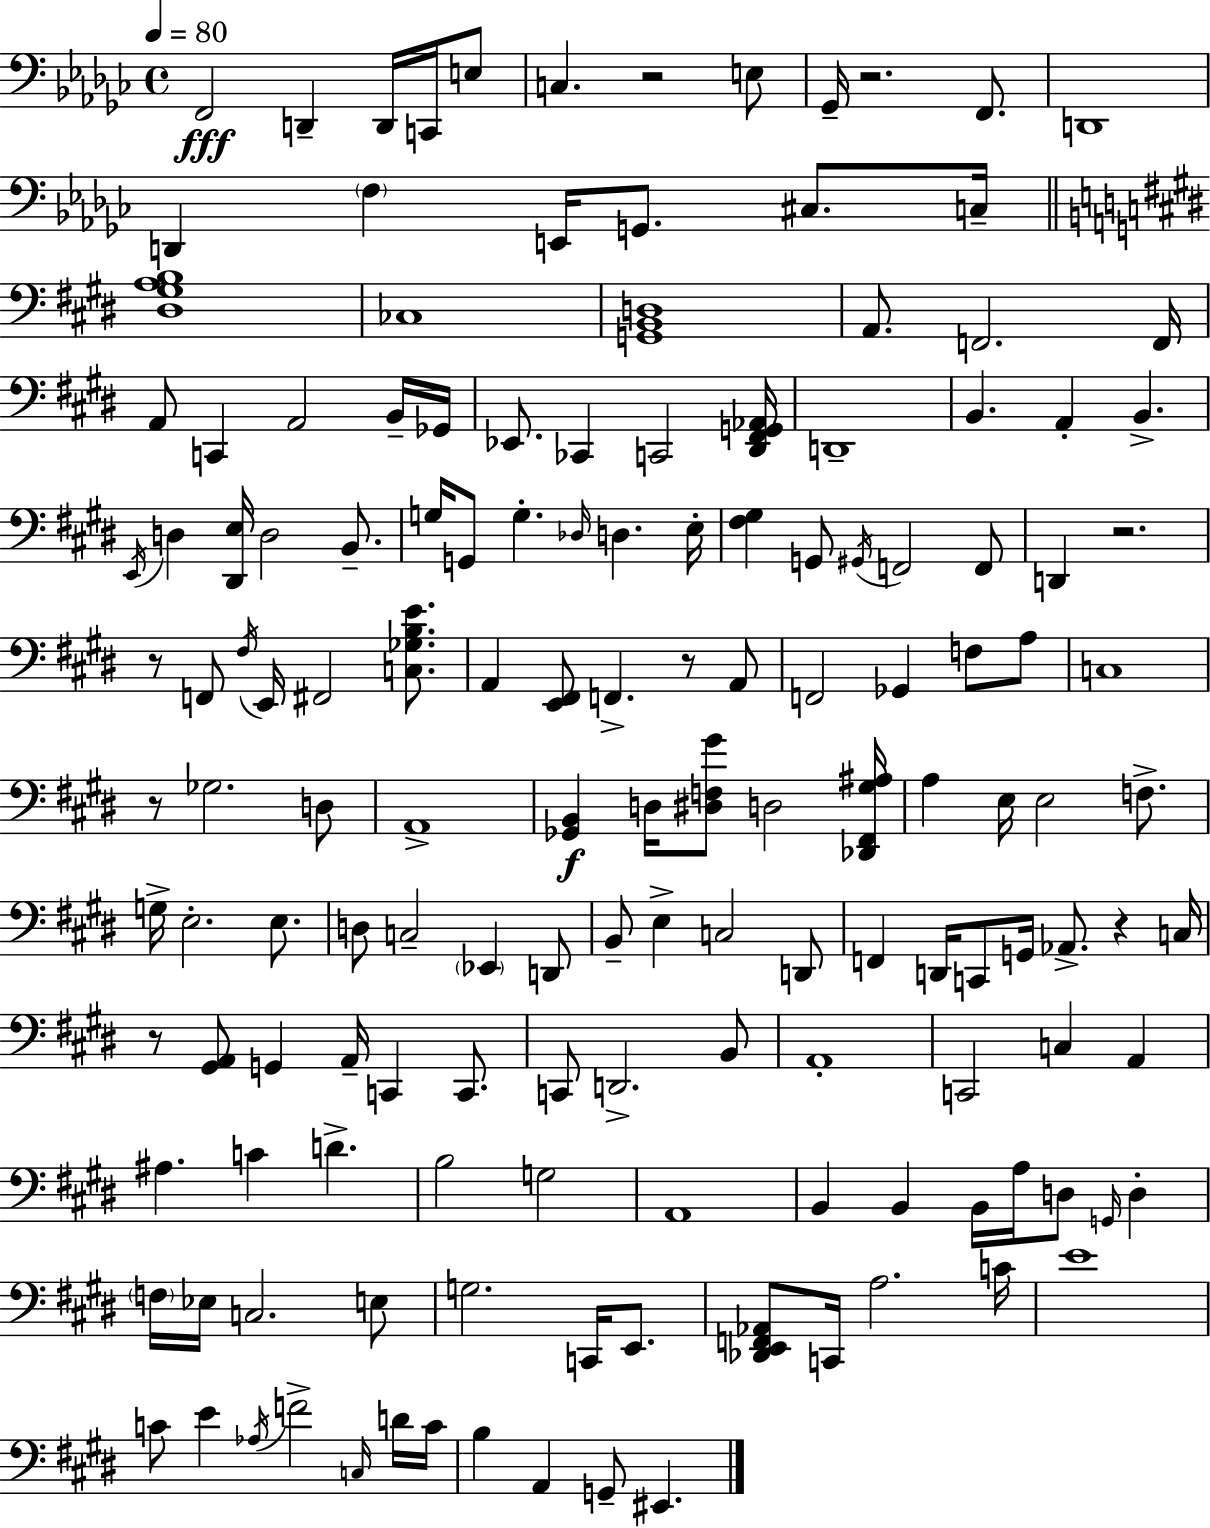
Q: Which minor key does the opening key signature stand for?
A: Eb minor